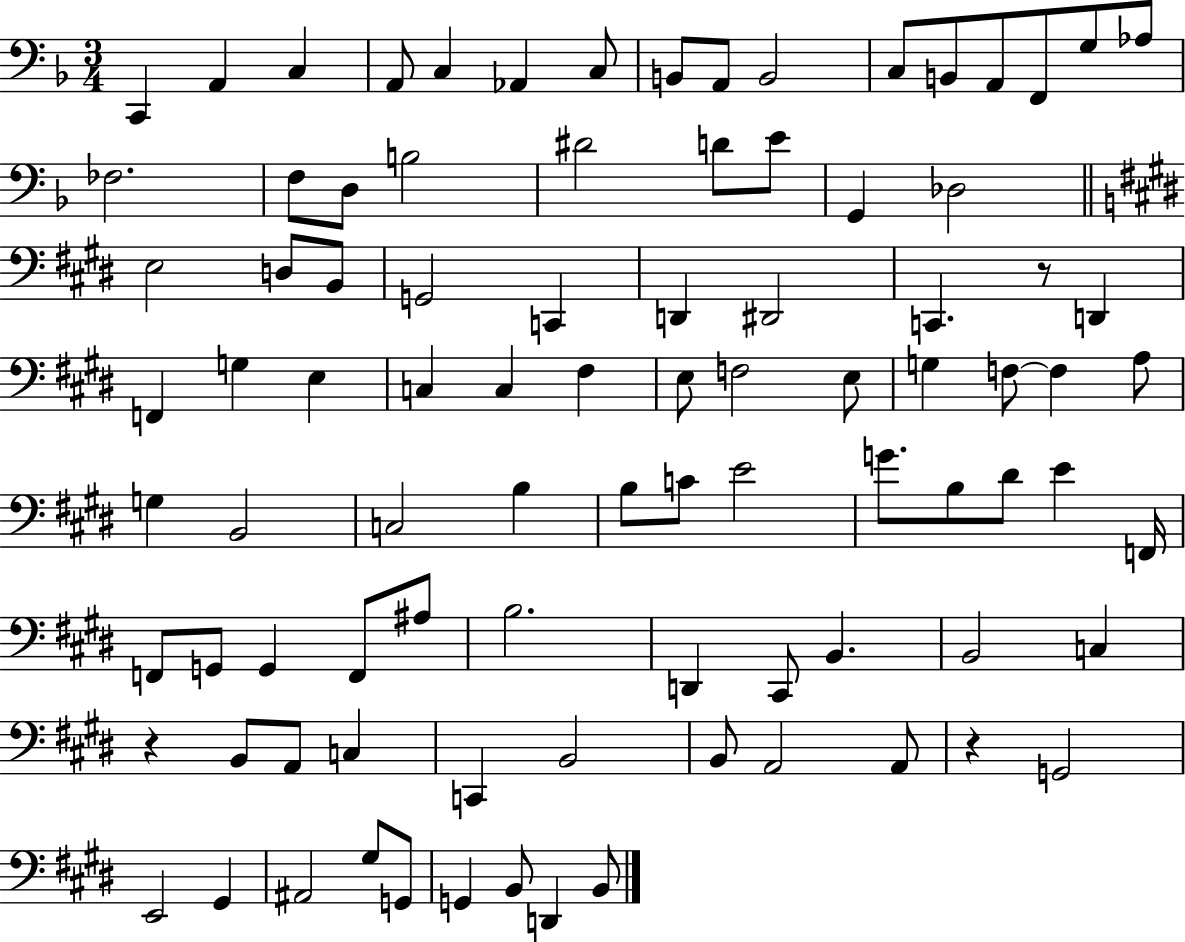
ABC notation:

X:1
T:
M:3/4
L:1/8
K:F clef=bass
C,,2 A,,2 C,2 | A,, C,2 _A,,2 C, | =B,, A,, =B,,4 | C, =B,, A,, F,, G, _A, |
_F,6 | F, D, =B,4 | ^D4 =D E | G,,2 _D,4 ||
K:E clef=bass
E,4 =D, B,, | =G,,4 =C,,2 | =D,,2 ^D,,4 | =C,,3 z =D,,2 |
=F,,2 =G,2 E,2 | =C,2 =C,2 F,2 | E, =F,4 E, | =G,2 =F,- =F,2 A, |
=G,2 B,,4 | =C,4 B,2 | B, =C E4 | =G3/2 B, D E2 =F,,/2 |
=F,, =G,, =G,,2 =F,, ^A, | B,6 | =D,,2 C,, B,,3 | B,,4 =C,2 |
z2 B,, A,, =C,2 | =C,,2 B,,4 | B,, A,,4 A,, | z2 =G,,4 |
E,,4 G,,2 | ^A,,4 G, =G,, | =G,,2 B,, =D,,2 B,, |]